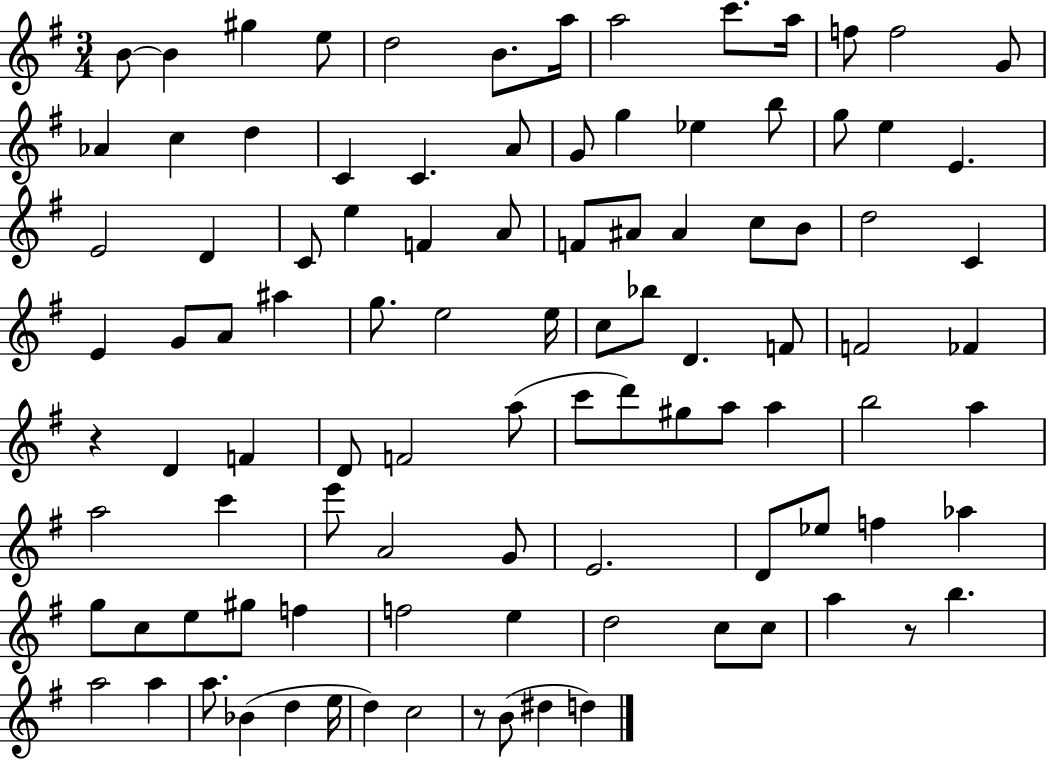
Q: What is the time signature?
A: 3/4